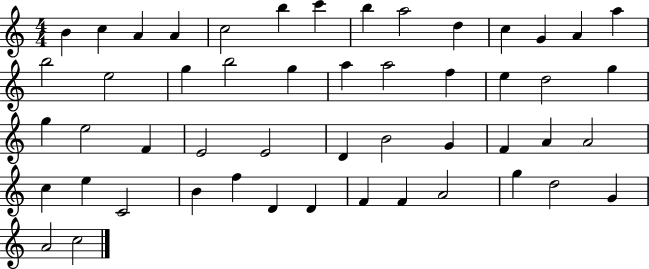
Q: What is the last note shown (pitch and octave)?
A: C5